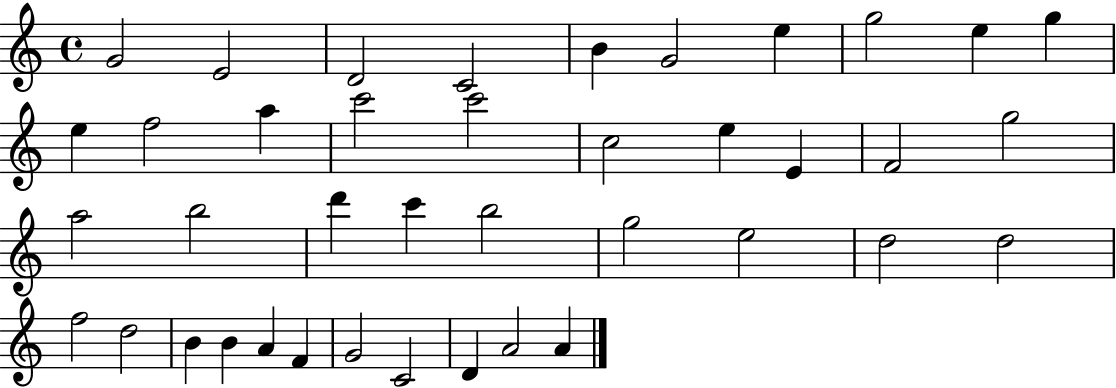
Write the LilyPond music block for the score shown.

{
  \clef treble
  \time 4/4
  \defaultTimeSignature
  \key c \major
  g'2 e'2 | d'2 c'2 | b'4 g'2 e''4 | g''2 e''4 g''4 | \break e''4 f''2 a''4 | c'''2 c'''2 | c''2 e''4 e'4 | f'2 g''2 | \break a''2 b''2 | d'''4 c'''4 b''2 | g''2 e''2 | d''2 d''2 | \break f''2 d''2 | b'4 b'4 a'4 f'4 | g'2 c'2 | d'4 a'2 a'4 | \break \bar "|."
}